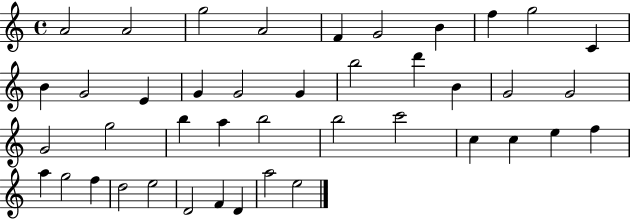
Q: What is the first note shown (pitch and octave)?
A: A4